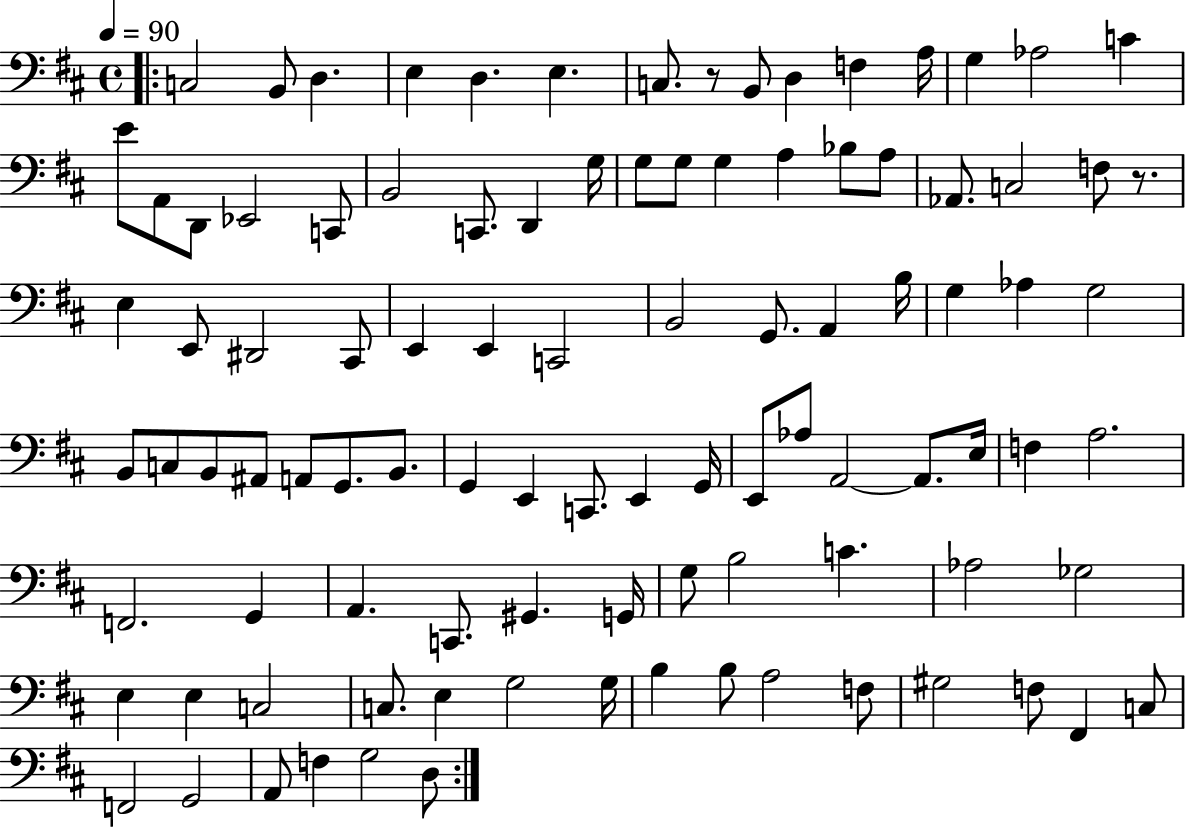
C3/h B2/e D3/q. E3/q D3/q. E3/q. C3/e. R/e B2/e D3/q F3/q A3/s G3/q Ab3/h C4/q E4/e A2/e D2/e Eb2/h C2/e B2/h C2/e. D2/q G3/s G3/e G3/e G3/q A3/q Bb3/e A3/e Ab2/e. C3/h F3/e R/e. E3/q E2/e D#2/h C#2/e E2/q E2/q C2/h B2/h G2/e. A2/q B3/s G3/q Ab3/q G3/h B2/e C3/e B2/e A#2/e A2/e G2/e. B2/e. G2/q E2/q C2/e. E2/q G2/s E2/e Ab3/e A2/h A2/e. E3/s F3/q A3/h. F2/h. G2/q A2/q. C2/e. G#2/q. G2/s G3/e B3/h C4/q. Ab3/h Gb3/h E3/q E3/q C3/h C3/e. E3/q G3/h G3/s B3/q B3/e A3/h F3/e G#3/h F3/e F#2/q C3/e F2/h G2/h A2/e F3/q G3/h D3/e